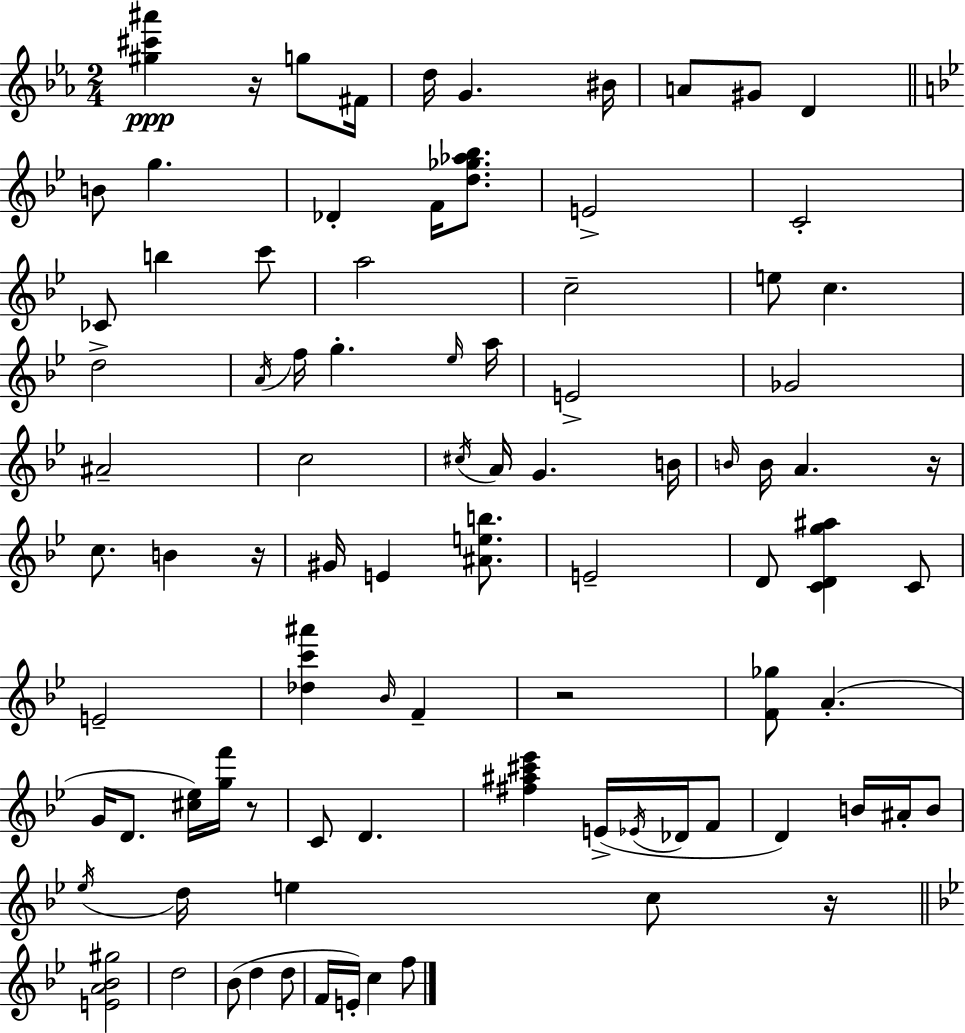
X:1
T:
M:2/4
L:1/8
K:Eb
!ppp![^g^c'^a']2 z/2 =g ^F/2 | d/2 G3 ^B/2 | =A ^G D2 ||
K:Bb
=B g3 | ._D2 F/2 [=d_g_ab]3/2 | !accent!=E4 | .C4 |
_C =b2 =c' | a4 | !tenuto!c4 | =e c3 |
!accent!d4 | {/A/2} f/2 .g3 {e/2} a/2 | !accent!=E4 | _G4 |
!tenuto!^A4 | c4 | {/^c/2} A/2 G3 =B/2 | {=B/2} =B/2 A3 z/2 |
c3/2 =B2 z/2 | ^G/2 =E2 [^A=e=b]3/2 | !tenuto!=E4 | D [CDg^a]2 C |
!tenuto!=E4 | [_dc'^a']2 {B/2} !tenuto!F2 | z4 | [F_g] (.A3 |
G/2 D3/2 [^ce]/2) [gf']/2 z | C D3 | [^f^a^c'e']2 (!accent!=E/2 {/_E/2} _D/2 =F | D2) =B/2 .^A/2 =B |
{/e/2} d/2 =e2 c z/2 ||
K:Gm
[=EAB^g]4 | d4 | (B d2 d | F/2 .=E/2) c2 f |]